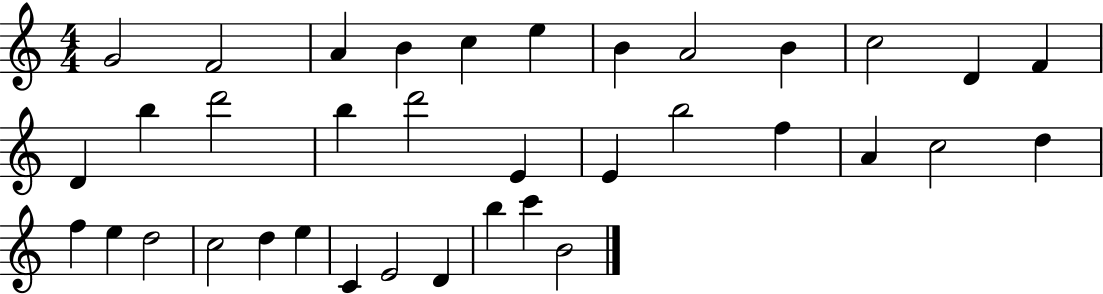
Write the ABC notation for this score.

X:1
T:
M:4/4
L:1/8
K:C
G4 F4 | A2 B2 c2 e2 | B2 A4 B2 | c4 D2 F2 |
D2 b2 d'4 | b2 d'4 E2 | E2 b4 f2 | A2 c4 d2 |
f2 e2 d4 | c4 d2 e2 | C2 E4 D2 | b2 c'2 B4 |]